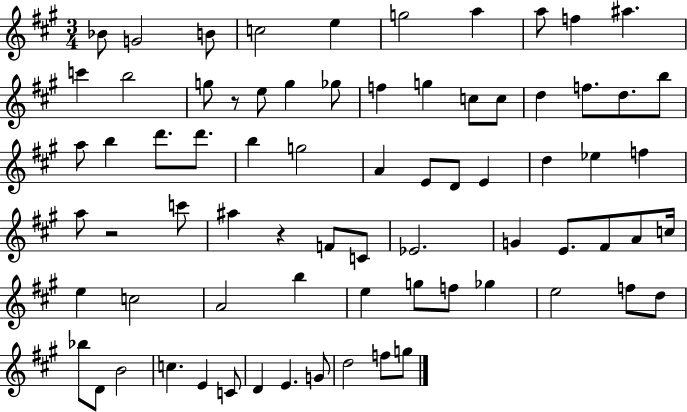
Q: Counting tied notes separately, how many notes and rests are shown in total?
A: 74